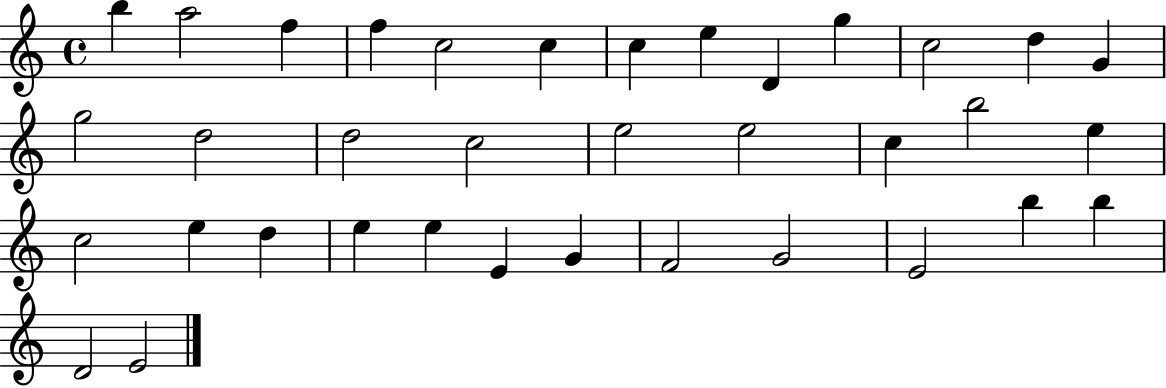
X:1
T:
M:C
L:1/8
K:C
b2 a4 f2 | f2 c4 c2 | c2 e2 D2 g2 | c4 d2 G2 |
g4 d4 | d4 c4 | e4 e4 | c2 b4 e2 |
c4 e2 d2 | e2 e2 E2 G2 | F4 G4 | E4 b2 b2 |
D4 E4 |]